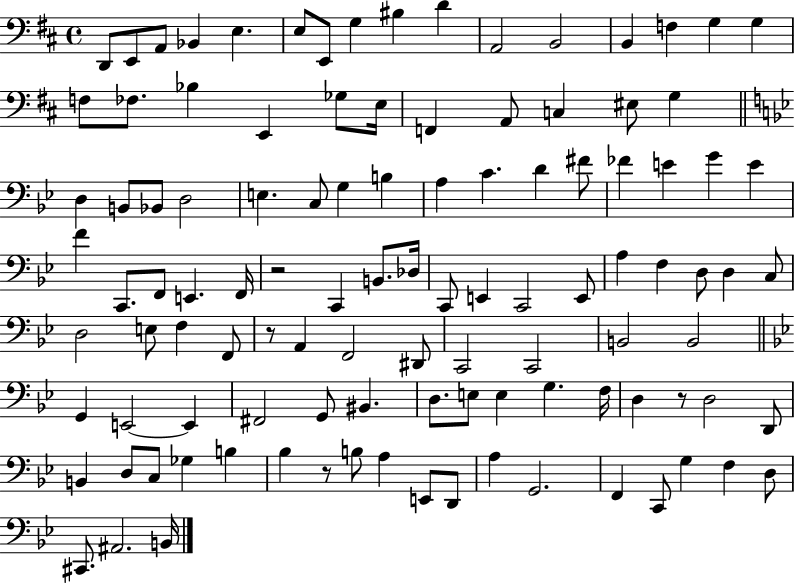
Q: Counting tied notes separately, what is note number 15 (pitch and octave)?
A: G3